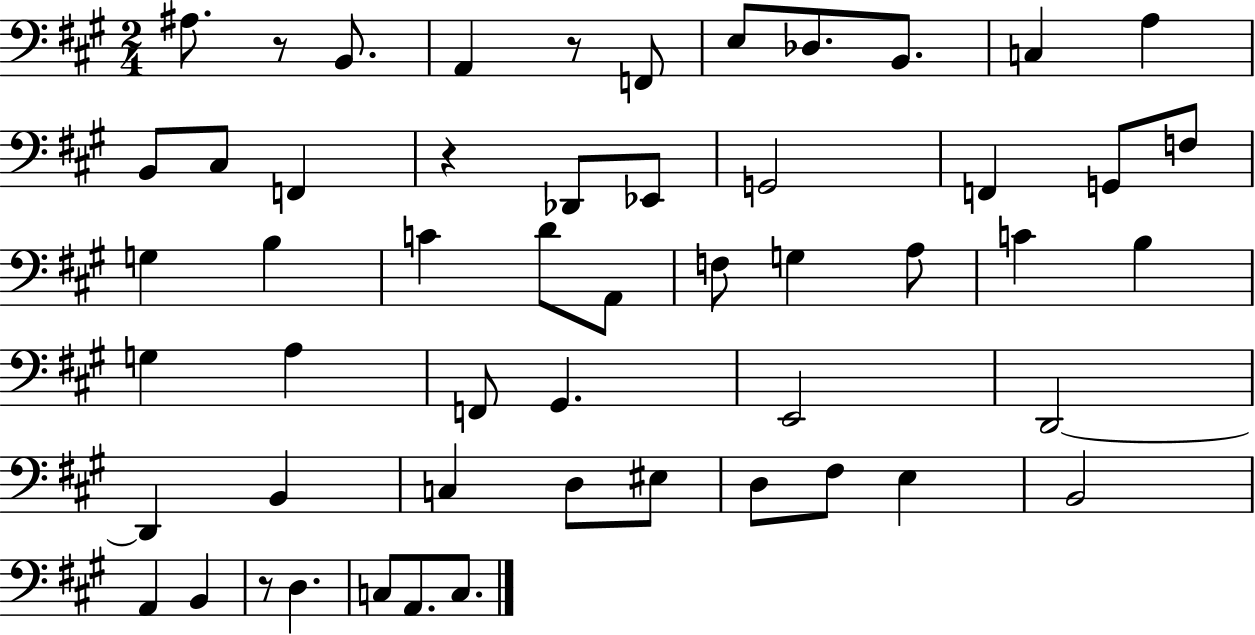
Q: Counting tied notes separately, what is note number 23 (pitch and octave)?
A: A2